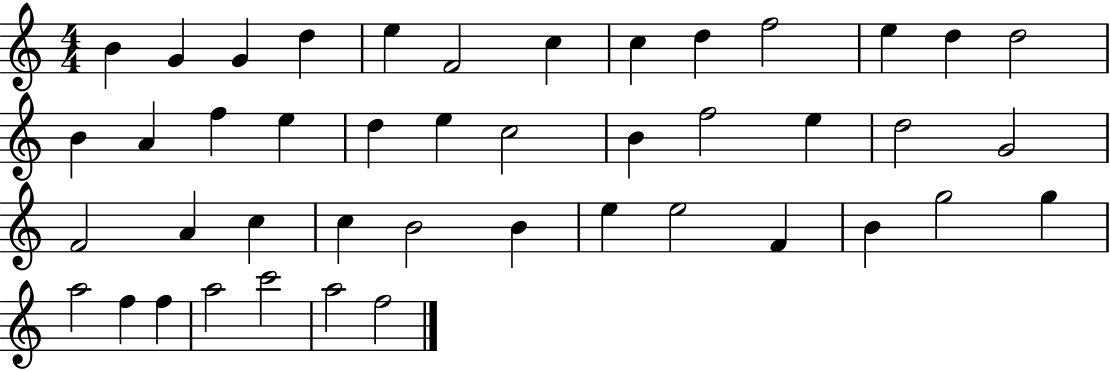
B4/q G4/q G4/q D5/q E5/q F4/h C5/q C5/q D5/q F5/h E5/q D5/q D5/h B4/q A4/q F5/q E5/q D5/q E5/q C5/h B4/q F5/h E5/q D5/h G4/h F4/h A4/q C5/q C5/q B4/h B4/q E5/q E5/h F4/q B4/q G5/h G5/q A5/h F5/q F5/q A5/h C6/h A5/h F5/h